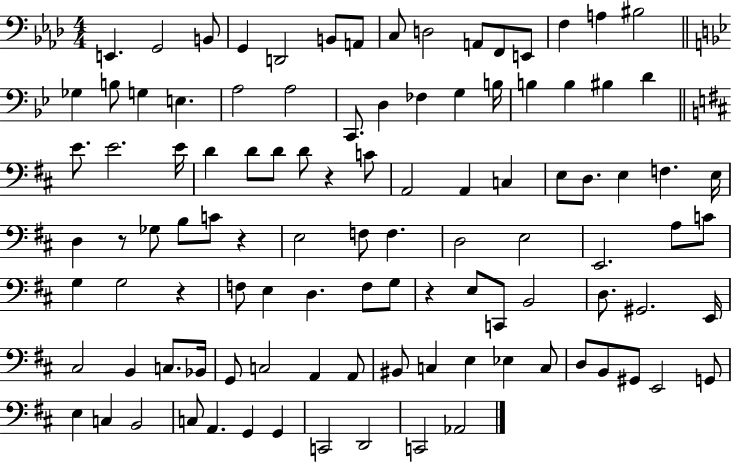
{
  \clef bass
  \numericTimeSignature
  \time 4/4
  \key aes \major
  e,4. g,2 b,8 | g,4 d,2 b,8 a,8 | c8 d2 a,8 f,8 e,8 | f4 a4 bis2 | \break \bar "||" \break \key g \minor ges4 b8 g4 e4. | a2 a2 | c,8. d4 fes4 g4 b16 | b4 b4 bis4 d'4 | \break \bar "||" \break \key b \minor e'8. e'2. e'16 | d'4 d'8 d'8 d'8 r4 c'8 | a,2 a,4 c4 | e8 d8. e4 f4. e16 | \break d4 r8 ges8 b8 c'8 r4 | e2 f8 f4. | d2 e2 | e,2. a8 c'8 | \break g4 g2 r4 | f8 e4 d4. f8 g8 | r4 e8 c,8 b,2 | d8. gis,2. e,16 | \break cis2 b,4 c8. bes,16 | g,8 c2 a,4 a,8 | bis,8 c4 e4 ees4 c8 | d8 b,8 gis,8 e,2 g,8 | \break e4 c4 b,2 | c8 a,4. g,4 g,4 | c,2 d,2 | c,2 aes,2 | \break \bar "|."
}